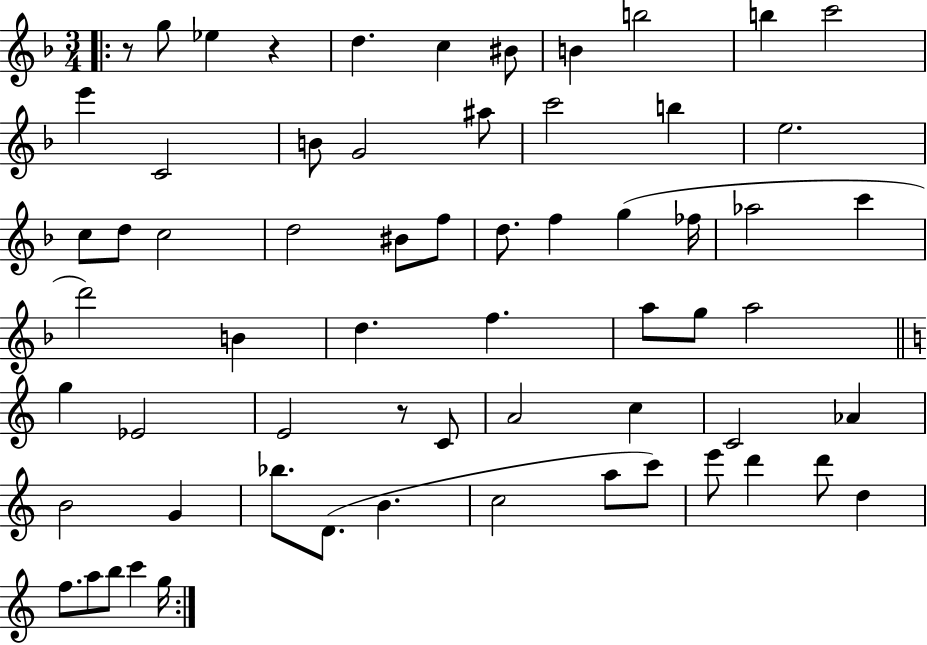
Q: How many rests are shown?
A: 3